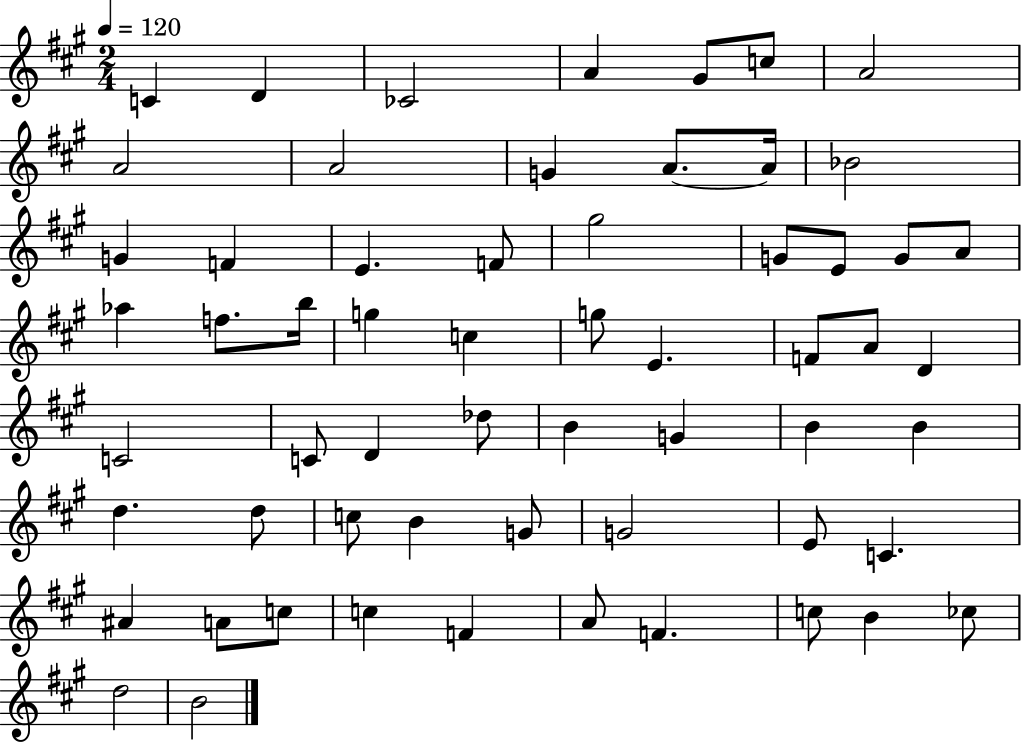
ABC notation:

X:1
T:
M:2/4
L:1/8
Q:1/4=120
K:A
=C2 D2 | _C4 | A2 G =c | A4 |
A4 | A4 | =G2 A3/2- A/2 | _B4 |
=G2 =F2 | E3 =F | g4 | =G E =G A |
_a2 =f3/2 b/2 | =g2 =c2 | =g E3 | =F A D2 |
=C4 | =C D2 _d | B2 =G2 | B2 B2 |
d3 d | =c B2 =G | =G4 | E =C3 |
^A2 =A =c | =c2 =F2 | A =F3 | =c B2 _c |
d4 | B4 |]